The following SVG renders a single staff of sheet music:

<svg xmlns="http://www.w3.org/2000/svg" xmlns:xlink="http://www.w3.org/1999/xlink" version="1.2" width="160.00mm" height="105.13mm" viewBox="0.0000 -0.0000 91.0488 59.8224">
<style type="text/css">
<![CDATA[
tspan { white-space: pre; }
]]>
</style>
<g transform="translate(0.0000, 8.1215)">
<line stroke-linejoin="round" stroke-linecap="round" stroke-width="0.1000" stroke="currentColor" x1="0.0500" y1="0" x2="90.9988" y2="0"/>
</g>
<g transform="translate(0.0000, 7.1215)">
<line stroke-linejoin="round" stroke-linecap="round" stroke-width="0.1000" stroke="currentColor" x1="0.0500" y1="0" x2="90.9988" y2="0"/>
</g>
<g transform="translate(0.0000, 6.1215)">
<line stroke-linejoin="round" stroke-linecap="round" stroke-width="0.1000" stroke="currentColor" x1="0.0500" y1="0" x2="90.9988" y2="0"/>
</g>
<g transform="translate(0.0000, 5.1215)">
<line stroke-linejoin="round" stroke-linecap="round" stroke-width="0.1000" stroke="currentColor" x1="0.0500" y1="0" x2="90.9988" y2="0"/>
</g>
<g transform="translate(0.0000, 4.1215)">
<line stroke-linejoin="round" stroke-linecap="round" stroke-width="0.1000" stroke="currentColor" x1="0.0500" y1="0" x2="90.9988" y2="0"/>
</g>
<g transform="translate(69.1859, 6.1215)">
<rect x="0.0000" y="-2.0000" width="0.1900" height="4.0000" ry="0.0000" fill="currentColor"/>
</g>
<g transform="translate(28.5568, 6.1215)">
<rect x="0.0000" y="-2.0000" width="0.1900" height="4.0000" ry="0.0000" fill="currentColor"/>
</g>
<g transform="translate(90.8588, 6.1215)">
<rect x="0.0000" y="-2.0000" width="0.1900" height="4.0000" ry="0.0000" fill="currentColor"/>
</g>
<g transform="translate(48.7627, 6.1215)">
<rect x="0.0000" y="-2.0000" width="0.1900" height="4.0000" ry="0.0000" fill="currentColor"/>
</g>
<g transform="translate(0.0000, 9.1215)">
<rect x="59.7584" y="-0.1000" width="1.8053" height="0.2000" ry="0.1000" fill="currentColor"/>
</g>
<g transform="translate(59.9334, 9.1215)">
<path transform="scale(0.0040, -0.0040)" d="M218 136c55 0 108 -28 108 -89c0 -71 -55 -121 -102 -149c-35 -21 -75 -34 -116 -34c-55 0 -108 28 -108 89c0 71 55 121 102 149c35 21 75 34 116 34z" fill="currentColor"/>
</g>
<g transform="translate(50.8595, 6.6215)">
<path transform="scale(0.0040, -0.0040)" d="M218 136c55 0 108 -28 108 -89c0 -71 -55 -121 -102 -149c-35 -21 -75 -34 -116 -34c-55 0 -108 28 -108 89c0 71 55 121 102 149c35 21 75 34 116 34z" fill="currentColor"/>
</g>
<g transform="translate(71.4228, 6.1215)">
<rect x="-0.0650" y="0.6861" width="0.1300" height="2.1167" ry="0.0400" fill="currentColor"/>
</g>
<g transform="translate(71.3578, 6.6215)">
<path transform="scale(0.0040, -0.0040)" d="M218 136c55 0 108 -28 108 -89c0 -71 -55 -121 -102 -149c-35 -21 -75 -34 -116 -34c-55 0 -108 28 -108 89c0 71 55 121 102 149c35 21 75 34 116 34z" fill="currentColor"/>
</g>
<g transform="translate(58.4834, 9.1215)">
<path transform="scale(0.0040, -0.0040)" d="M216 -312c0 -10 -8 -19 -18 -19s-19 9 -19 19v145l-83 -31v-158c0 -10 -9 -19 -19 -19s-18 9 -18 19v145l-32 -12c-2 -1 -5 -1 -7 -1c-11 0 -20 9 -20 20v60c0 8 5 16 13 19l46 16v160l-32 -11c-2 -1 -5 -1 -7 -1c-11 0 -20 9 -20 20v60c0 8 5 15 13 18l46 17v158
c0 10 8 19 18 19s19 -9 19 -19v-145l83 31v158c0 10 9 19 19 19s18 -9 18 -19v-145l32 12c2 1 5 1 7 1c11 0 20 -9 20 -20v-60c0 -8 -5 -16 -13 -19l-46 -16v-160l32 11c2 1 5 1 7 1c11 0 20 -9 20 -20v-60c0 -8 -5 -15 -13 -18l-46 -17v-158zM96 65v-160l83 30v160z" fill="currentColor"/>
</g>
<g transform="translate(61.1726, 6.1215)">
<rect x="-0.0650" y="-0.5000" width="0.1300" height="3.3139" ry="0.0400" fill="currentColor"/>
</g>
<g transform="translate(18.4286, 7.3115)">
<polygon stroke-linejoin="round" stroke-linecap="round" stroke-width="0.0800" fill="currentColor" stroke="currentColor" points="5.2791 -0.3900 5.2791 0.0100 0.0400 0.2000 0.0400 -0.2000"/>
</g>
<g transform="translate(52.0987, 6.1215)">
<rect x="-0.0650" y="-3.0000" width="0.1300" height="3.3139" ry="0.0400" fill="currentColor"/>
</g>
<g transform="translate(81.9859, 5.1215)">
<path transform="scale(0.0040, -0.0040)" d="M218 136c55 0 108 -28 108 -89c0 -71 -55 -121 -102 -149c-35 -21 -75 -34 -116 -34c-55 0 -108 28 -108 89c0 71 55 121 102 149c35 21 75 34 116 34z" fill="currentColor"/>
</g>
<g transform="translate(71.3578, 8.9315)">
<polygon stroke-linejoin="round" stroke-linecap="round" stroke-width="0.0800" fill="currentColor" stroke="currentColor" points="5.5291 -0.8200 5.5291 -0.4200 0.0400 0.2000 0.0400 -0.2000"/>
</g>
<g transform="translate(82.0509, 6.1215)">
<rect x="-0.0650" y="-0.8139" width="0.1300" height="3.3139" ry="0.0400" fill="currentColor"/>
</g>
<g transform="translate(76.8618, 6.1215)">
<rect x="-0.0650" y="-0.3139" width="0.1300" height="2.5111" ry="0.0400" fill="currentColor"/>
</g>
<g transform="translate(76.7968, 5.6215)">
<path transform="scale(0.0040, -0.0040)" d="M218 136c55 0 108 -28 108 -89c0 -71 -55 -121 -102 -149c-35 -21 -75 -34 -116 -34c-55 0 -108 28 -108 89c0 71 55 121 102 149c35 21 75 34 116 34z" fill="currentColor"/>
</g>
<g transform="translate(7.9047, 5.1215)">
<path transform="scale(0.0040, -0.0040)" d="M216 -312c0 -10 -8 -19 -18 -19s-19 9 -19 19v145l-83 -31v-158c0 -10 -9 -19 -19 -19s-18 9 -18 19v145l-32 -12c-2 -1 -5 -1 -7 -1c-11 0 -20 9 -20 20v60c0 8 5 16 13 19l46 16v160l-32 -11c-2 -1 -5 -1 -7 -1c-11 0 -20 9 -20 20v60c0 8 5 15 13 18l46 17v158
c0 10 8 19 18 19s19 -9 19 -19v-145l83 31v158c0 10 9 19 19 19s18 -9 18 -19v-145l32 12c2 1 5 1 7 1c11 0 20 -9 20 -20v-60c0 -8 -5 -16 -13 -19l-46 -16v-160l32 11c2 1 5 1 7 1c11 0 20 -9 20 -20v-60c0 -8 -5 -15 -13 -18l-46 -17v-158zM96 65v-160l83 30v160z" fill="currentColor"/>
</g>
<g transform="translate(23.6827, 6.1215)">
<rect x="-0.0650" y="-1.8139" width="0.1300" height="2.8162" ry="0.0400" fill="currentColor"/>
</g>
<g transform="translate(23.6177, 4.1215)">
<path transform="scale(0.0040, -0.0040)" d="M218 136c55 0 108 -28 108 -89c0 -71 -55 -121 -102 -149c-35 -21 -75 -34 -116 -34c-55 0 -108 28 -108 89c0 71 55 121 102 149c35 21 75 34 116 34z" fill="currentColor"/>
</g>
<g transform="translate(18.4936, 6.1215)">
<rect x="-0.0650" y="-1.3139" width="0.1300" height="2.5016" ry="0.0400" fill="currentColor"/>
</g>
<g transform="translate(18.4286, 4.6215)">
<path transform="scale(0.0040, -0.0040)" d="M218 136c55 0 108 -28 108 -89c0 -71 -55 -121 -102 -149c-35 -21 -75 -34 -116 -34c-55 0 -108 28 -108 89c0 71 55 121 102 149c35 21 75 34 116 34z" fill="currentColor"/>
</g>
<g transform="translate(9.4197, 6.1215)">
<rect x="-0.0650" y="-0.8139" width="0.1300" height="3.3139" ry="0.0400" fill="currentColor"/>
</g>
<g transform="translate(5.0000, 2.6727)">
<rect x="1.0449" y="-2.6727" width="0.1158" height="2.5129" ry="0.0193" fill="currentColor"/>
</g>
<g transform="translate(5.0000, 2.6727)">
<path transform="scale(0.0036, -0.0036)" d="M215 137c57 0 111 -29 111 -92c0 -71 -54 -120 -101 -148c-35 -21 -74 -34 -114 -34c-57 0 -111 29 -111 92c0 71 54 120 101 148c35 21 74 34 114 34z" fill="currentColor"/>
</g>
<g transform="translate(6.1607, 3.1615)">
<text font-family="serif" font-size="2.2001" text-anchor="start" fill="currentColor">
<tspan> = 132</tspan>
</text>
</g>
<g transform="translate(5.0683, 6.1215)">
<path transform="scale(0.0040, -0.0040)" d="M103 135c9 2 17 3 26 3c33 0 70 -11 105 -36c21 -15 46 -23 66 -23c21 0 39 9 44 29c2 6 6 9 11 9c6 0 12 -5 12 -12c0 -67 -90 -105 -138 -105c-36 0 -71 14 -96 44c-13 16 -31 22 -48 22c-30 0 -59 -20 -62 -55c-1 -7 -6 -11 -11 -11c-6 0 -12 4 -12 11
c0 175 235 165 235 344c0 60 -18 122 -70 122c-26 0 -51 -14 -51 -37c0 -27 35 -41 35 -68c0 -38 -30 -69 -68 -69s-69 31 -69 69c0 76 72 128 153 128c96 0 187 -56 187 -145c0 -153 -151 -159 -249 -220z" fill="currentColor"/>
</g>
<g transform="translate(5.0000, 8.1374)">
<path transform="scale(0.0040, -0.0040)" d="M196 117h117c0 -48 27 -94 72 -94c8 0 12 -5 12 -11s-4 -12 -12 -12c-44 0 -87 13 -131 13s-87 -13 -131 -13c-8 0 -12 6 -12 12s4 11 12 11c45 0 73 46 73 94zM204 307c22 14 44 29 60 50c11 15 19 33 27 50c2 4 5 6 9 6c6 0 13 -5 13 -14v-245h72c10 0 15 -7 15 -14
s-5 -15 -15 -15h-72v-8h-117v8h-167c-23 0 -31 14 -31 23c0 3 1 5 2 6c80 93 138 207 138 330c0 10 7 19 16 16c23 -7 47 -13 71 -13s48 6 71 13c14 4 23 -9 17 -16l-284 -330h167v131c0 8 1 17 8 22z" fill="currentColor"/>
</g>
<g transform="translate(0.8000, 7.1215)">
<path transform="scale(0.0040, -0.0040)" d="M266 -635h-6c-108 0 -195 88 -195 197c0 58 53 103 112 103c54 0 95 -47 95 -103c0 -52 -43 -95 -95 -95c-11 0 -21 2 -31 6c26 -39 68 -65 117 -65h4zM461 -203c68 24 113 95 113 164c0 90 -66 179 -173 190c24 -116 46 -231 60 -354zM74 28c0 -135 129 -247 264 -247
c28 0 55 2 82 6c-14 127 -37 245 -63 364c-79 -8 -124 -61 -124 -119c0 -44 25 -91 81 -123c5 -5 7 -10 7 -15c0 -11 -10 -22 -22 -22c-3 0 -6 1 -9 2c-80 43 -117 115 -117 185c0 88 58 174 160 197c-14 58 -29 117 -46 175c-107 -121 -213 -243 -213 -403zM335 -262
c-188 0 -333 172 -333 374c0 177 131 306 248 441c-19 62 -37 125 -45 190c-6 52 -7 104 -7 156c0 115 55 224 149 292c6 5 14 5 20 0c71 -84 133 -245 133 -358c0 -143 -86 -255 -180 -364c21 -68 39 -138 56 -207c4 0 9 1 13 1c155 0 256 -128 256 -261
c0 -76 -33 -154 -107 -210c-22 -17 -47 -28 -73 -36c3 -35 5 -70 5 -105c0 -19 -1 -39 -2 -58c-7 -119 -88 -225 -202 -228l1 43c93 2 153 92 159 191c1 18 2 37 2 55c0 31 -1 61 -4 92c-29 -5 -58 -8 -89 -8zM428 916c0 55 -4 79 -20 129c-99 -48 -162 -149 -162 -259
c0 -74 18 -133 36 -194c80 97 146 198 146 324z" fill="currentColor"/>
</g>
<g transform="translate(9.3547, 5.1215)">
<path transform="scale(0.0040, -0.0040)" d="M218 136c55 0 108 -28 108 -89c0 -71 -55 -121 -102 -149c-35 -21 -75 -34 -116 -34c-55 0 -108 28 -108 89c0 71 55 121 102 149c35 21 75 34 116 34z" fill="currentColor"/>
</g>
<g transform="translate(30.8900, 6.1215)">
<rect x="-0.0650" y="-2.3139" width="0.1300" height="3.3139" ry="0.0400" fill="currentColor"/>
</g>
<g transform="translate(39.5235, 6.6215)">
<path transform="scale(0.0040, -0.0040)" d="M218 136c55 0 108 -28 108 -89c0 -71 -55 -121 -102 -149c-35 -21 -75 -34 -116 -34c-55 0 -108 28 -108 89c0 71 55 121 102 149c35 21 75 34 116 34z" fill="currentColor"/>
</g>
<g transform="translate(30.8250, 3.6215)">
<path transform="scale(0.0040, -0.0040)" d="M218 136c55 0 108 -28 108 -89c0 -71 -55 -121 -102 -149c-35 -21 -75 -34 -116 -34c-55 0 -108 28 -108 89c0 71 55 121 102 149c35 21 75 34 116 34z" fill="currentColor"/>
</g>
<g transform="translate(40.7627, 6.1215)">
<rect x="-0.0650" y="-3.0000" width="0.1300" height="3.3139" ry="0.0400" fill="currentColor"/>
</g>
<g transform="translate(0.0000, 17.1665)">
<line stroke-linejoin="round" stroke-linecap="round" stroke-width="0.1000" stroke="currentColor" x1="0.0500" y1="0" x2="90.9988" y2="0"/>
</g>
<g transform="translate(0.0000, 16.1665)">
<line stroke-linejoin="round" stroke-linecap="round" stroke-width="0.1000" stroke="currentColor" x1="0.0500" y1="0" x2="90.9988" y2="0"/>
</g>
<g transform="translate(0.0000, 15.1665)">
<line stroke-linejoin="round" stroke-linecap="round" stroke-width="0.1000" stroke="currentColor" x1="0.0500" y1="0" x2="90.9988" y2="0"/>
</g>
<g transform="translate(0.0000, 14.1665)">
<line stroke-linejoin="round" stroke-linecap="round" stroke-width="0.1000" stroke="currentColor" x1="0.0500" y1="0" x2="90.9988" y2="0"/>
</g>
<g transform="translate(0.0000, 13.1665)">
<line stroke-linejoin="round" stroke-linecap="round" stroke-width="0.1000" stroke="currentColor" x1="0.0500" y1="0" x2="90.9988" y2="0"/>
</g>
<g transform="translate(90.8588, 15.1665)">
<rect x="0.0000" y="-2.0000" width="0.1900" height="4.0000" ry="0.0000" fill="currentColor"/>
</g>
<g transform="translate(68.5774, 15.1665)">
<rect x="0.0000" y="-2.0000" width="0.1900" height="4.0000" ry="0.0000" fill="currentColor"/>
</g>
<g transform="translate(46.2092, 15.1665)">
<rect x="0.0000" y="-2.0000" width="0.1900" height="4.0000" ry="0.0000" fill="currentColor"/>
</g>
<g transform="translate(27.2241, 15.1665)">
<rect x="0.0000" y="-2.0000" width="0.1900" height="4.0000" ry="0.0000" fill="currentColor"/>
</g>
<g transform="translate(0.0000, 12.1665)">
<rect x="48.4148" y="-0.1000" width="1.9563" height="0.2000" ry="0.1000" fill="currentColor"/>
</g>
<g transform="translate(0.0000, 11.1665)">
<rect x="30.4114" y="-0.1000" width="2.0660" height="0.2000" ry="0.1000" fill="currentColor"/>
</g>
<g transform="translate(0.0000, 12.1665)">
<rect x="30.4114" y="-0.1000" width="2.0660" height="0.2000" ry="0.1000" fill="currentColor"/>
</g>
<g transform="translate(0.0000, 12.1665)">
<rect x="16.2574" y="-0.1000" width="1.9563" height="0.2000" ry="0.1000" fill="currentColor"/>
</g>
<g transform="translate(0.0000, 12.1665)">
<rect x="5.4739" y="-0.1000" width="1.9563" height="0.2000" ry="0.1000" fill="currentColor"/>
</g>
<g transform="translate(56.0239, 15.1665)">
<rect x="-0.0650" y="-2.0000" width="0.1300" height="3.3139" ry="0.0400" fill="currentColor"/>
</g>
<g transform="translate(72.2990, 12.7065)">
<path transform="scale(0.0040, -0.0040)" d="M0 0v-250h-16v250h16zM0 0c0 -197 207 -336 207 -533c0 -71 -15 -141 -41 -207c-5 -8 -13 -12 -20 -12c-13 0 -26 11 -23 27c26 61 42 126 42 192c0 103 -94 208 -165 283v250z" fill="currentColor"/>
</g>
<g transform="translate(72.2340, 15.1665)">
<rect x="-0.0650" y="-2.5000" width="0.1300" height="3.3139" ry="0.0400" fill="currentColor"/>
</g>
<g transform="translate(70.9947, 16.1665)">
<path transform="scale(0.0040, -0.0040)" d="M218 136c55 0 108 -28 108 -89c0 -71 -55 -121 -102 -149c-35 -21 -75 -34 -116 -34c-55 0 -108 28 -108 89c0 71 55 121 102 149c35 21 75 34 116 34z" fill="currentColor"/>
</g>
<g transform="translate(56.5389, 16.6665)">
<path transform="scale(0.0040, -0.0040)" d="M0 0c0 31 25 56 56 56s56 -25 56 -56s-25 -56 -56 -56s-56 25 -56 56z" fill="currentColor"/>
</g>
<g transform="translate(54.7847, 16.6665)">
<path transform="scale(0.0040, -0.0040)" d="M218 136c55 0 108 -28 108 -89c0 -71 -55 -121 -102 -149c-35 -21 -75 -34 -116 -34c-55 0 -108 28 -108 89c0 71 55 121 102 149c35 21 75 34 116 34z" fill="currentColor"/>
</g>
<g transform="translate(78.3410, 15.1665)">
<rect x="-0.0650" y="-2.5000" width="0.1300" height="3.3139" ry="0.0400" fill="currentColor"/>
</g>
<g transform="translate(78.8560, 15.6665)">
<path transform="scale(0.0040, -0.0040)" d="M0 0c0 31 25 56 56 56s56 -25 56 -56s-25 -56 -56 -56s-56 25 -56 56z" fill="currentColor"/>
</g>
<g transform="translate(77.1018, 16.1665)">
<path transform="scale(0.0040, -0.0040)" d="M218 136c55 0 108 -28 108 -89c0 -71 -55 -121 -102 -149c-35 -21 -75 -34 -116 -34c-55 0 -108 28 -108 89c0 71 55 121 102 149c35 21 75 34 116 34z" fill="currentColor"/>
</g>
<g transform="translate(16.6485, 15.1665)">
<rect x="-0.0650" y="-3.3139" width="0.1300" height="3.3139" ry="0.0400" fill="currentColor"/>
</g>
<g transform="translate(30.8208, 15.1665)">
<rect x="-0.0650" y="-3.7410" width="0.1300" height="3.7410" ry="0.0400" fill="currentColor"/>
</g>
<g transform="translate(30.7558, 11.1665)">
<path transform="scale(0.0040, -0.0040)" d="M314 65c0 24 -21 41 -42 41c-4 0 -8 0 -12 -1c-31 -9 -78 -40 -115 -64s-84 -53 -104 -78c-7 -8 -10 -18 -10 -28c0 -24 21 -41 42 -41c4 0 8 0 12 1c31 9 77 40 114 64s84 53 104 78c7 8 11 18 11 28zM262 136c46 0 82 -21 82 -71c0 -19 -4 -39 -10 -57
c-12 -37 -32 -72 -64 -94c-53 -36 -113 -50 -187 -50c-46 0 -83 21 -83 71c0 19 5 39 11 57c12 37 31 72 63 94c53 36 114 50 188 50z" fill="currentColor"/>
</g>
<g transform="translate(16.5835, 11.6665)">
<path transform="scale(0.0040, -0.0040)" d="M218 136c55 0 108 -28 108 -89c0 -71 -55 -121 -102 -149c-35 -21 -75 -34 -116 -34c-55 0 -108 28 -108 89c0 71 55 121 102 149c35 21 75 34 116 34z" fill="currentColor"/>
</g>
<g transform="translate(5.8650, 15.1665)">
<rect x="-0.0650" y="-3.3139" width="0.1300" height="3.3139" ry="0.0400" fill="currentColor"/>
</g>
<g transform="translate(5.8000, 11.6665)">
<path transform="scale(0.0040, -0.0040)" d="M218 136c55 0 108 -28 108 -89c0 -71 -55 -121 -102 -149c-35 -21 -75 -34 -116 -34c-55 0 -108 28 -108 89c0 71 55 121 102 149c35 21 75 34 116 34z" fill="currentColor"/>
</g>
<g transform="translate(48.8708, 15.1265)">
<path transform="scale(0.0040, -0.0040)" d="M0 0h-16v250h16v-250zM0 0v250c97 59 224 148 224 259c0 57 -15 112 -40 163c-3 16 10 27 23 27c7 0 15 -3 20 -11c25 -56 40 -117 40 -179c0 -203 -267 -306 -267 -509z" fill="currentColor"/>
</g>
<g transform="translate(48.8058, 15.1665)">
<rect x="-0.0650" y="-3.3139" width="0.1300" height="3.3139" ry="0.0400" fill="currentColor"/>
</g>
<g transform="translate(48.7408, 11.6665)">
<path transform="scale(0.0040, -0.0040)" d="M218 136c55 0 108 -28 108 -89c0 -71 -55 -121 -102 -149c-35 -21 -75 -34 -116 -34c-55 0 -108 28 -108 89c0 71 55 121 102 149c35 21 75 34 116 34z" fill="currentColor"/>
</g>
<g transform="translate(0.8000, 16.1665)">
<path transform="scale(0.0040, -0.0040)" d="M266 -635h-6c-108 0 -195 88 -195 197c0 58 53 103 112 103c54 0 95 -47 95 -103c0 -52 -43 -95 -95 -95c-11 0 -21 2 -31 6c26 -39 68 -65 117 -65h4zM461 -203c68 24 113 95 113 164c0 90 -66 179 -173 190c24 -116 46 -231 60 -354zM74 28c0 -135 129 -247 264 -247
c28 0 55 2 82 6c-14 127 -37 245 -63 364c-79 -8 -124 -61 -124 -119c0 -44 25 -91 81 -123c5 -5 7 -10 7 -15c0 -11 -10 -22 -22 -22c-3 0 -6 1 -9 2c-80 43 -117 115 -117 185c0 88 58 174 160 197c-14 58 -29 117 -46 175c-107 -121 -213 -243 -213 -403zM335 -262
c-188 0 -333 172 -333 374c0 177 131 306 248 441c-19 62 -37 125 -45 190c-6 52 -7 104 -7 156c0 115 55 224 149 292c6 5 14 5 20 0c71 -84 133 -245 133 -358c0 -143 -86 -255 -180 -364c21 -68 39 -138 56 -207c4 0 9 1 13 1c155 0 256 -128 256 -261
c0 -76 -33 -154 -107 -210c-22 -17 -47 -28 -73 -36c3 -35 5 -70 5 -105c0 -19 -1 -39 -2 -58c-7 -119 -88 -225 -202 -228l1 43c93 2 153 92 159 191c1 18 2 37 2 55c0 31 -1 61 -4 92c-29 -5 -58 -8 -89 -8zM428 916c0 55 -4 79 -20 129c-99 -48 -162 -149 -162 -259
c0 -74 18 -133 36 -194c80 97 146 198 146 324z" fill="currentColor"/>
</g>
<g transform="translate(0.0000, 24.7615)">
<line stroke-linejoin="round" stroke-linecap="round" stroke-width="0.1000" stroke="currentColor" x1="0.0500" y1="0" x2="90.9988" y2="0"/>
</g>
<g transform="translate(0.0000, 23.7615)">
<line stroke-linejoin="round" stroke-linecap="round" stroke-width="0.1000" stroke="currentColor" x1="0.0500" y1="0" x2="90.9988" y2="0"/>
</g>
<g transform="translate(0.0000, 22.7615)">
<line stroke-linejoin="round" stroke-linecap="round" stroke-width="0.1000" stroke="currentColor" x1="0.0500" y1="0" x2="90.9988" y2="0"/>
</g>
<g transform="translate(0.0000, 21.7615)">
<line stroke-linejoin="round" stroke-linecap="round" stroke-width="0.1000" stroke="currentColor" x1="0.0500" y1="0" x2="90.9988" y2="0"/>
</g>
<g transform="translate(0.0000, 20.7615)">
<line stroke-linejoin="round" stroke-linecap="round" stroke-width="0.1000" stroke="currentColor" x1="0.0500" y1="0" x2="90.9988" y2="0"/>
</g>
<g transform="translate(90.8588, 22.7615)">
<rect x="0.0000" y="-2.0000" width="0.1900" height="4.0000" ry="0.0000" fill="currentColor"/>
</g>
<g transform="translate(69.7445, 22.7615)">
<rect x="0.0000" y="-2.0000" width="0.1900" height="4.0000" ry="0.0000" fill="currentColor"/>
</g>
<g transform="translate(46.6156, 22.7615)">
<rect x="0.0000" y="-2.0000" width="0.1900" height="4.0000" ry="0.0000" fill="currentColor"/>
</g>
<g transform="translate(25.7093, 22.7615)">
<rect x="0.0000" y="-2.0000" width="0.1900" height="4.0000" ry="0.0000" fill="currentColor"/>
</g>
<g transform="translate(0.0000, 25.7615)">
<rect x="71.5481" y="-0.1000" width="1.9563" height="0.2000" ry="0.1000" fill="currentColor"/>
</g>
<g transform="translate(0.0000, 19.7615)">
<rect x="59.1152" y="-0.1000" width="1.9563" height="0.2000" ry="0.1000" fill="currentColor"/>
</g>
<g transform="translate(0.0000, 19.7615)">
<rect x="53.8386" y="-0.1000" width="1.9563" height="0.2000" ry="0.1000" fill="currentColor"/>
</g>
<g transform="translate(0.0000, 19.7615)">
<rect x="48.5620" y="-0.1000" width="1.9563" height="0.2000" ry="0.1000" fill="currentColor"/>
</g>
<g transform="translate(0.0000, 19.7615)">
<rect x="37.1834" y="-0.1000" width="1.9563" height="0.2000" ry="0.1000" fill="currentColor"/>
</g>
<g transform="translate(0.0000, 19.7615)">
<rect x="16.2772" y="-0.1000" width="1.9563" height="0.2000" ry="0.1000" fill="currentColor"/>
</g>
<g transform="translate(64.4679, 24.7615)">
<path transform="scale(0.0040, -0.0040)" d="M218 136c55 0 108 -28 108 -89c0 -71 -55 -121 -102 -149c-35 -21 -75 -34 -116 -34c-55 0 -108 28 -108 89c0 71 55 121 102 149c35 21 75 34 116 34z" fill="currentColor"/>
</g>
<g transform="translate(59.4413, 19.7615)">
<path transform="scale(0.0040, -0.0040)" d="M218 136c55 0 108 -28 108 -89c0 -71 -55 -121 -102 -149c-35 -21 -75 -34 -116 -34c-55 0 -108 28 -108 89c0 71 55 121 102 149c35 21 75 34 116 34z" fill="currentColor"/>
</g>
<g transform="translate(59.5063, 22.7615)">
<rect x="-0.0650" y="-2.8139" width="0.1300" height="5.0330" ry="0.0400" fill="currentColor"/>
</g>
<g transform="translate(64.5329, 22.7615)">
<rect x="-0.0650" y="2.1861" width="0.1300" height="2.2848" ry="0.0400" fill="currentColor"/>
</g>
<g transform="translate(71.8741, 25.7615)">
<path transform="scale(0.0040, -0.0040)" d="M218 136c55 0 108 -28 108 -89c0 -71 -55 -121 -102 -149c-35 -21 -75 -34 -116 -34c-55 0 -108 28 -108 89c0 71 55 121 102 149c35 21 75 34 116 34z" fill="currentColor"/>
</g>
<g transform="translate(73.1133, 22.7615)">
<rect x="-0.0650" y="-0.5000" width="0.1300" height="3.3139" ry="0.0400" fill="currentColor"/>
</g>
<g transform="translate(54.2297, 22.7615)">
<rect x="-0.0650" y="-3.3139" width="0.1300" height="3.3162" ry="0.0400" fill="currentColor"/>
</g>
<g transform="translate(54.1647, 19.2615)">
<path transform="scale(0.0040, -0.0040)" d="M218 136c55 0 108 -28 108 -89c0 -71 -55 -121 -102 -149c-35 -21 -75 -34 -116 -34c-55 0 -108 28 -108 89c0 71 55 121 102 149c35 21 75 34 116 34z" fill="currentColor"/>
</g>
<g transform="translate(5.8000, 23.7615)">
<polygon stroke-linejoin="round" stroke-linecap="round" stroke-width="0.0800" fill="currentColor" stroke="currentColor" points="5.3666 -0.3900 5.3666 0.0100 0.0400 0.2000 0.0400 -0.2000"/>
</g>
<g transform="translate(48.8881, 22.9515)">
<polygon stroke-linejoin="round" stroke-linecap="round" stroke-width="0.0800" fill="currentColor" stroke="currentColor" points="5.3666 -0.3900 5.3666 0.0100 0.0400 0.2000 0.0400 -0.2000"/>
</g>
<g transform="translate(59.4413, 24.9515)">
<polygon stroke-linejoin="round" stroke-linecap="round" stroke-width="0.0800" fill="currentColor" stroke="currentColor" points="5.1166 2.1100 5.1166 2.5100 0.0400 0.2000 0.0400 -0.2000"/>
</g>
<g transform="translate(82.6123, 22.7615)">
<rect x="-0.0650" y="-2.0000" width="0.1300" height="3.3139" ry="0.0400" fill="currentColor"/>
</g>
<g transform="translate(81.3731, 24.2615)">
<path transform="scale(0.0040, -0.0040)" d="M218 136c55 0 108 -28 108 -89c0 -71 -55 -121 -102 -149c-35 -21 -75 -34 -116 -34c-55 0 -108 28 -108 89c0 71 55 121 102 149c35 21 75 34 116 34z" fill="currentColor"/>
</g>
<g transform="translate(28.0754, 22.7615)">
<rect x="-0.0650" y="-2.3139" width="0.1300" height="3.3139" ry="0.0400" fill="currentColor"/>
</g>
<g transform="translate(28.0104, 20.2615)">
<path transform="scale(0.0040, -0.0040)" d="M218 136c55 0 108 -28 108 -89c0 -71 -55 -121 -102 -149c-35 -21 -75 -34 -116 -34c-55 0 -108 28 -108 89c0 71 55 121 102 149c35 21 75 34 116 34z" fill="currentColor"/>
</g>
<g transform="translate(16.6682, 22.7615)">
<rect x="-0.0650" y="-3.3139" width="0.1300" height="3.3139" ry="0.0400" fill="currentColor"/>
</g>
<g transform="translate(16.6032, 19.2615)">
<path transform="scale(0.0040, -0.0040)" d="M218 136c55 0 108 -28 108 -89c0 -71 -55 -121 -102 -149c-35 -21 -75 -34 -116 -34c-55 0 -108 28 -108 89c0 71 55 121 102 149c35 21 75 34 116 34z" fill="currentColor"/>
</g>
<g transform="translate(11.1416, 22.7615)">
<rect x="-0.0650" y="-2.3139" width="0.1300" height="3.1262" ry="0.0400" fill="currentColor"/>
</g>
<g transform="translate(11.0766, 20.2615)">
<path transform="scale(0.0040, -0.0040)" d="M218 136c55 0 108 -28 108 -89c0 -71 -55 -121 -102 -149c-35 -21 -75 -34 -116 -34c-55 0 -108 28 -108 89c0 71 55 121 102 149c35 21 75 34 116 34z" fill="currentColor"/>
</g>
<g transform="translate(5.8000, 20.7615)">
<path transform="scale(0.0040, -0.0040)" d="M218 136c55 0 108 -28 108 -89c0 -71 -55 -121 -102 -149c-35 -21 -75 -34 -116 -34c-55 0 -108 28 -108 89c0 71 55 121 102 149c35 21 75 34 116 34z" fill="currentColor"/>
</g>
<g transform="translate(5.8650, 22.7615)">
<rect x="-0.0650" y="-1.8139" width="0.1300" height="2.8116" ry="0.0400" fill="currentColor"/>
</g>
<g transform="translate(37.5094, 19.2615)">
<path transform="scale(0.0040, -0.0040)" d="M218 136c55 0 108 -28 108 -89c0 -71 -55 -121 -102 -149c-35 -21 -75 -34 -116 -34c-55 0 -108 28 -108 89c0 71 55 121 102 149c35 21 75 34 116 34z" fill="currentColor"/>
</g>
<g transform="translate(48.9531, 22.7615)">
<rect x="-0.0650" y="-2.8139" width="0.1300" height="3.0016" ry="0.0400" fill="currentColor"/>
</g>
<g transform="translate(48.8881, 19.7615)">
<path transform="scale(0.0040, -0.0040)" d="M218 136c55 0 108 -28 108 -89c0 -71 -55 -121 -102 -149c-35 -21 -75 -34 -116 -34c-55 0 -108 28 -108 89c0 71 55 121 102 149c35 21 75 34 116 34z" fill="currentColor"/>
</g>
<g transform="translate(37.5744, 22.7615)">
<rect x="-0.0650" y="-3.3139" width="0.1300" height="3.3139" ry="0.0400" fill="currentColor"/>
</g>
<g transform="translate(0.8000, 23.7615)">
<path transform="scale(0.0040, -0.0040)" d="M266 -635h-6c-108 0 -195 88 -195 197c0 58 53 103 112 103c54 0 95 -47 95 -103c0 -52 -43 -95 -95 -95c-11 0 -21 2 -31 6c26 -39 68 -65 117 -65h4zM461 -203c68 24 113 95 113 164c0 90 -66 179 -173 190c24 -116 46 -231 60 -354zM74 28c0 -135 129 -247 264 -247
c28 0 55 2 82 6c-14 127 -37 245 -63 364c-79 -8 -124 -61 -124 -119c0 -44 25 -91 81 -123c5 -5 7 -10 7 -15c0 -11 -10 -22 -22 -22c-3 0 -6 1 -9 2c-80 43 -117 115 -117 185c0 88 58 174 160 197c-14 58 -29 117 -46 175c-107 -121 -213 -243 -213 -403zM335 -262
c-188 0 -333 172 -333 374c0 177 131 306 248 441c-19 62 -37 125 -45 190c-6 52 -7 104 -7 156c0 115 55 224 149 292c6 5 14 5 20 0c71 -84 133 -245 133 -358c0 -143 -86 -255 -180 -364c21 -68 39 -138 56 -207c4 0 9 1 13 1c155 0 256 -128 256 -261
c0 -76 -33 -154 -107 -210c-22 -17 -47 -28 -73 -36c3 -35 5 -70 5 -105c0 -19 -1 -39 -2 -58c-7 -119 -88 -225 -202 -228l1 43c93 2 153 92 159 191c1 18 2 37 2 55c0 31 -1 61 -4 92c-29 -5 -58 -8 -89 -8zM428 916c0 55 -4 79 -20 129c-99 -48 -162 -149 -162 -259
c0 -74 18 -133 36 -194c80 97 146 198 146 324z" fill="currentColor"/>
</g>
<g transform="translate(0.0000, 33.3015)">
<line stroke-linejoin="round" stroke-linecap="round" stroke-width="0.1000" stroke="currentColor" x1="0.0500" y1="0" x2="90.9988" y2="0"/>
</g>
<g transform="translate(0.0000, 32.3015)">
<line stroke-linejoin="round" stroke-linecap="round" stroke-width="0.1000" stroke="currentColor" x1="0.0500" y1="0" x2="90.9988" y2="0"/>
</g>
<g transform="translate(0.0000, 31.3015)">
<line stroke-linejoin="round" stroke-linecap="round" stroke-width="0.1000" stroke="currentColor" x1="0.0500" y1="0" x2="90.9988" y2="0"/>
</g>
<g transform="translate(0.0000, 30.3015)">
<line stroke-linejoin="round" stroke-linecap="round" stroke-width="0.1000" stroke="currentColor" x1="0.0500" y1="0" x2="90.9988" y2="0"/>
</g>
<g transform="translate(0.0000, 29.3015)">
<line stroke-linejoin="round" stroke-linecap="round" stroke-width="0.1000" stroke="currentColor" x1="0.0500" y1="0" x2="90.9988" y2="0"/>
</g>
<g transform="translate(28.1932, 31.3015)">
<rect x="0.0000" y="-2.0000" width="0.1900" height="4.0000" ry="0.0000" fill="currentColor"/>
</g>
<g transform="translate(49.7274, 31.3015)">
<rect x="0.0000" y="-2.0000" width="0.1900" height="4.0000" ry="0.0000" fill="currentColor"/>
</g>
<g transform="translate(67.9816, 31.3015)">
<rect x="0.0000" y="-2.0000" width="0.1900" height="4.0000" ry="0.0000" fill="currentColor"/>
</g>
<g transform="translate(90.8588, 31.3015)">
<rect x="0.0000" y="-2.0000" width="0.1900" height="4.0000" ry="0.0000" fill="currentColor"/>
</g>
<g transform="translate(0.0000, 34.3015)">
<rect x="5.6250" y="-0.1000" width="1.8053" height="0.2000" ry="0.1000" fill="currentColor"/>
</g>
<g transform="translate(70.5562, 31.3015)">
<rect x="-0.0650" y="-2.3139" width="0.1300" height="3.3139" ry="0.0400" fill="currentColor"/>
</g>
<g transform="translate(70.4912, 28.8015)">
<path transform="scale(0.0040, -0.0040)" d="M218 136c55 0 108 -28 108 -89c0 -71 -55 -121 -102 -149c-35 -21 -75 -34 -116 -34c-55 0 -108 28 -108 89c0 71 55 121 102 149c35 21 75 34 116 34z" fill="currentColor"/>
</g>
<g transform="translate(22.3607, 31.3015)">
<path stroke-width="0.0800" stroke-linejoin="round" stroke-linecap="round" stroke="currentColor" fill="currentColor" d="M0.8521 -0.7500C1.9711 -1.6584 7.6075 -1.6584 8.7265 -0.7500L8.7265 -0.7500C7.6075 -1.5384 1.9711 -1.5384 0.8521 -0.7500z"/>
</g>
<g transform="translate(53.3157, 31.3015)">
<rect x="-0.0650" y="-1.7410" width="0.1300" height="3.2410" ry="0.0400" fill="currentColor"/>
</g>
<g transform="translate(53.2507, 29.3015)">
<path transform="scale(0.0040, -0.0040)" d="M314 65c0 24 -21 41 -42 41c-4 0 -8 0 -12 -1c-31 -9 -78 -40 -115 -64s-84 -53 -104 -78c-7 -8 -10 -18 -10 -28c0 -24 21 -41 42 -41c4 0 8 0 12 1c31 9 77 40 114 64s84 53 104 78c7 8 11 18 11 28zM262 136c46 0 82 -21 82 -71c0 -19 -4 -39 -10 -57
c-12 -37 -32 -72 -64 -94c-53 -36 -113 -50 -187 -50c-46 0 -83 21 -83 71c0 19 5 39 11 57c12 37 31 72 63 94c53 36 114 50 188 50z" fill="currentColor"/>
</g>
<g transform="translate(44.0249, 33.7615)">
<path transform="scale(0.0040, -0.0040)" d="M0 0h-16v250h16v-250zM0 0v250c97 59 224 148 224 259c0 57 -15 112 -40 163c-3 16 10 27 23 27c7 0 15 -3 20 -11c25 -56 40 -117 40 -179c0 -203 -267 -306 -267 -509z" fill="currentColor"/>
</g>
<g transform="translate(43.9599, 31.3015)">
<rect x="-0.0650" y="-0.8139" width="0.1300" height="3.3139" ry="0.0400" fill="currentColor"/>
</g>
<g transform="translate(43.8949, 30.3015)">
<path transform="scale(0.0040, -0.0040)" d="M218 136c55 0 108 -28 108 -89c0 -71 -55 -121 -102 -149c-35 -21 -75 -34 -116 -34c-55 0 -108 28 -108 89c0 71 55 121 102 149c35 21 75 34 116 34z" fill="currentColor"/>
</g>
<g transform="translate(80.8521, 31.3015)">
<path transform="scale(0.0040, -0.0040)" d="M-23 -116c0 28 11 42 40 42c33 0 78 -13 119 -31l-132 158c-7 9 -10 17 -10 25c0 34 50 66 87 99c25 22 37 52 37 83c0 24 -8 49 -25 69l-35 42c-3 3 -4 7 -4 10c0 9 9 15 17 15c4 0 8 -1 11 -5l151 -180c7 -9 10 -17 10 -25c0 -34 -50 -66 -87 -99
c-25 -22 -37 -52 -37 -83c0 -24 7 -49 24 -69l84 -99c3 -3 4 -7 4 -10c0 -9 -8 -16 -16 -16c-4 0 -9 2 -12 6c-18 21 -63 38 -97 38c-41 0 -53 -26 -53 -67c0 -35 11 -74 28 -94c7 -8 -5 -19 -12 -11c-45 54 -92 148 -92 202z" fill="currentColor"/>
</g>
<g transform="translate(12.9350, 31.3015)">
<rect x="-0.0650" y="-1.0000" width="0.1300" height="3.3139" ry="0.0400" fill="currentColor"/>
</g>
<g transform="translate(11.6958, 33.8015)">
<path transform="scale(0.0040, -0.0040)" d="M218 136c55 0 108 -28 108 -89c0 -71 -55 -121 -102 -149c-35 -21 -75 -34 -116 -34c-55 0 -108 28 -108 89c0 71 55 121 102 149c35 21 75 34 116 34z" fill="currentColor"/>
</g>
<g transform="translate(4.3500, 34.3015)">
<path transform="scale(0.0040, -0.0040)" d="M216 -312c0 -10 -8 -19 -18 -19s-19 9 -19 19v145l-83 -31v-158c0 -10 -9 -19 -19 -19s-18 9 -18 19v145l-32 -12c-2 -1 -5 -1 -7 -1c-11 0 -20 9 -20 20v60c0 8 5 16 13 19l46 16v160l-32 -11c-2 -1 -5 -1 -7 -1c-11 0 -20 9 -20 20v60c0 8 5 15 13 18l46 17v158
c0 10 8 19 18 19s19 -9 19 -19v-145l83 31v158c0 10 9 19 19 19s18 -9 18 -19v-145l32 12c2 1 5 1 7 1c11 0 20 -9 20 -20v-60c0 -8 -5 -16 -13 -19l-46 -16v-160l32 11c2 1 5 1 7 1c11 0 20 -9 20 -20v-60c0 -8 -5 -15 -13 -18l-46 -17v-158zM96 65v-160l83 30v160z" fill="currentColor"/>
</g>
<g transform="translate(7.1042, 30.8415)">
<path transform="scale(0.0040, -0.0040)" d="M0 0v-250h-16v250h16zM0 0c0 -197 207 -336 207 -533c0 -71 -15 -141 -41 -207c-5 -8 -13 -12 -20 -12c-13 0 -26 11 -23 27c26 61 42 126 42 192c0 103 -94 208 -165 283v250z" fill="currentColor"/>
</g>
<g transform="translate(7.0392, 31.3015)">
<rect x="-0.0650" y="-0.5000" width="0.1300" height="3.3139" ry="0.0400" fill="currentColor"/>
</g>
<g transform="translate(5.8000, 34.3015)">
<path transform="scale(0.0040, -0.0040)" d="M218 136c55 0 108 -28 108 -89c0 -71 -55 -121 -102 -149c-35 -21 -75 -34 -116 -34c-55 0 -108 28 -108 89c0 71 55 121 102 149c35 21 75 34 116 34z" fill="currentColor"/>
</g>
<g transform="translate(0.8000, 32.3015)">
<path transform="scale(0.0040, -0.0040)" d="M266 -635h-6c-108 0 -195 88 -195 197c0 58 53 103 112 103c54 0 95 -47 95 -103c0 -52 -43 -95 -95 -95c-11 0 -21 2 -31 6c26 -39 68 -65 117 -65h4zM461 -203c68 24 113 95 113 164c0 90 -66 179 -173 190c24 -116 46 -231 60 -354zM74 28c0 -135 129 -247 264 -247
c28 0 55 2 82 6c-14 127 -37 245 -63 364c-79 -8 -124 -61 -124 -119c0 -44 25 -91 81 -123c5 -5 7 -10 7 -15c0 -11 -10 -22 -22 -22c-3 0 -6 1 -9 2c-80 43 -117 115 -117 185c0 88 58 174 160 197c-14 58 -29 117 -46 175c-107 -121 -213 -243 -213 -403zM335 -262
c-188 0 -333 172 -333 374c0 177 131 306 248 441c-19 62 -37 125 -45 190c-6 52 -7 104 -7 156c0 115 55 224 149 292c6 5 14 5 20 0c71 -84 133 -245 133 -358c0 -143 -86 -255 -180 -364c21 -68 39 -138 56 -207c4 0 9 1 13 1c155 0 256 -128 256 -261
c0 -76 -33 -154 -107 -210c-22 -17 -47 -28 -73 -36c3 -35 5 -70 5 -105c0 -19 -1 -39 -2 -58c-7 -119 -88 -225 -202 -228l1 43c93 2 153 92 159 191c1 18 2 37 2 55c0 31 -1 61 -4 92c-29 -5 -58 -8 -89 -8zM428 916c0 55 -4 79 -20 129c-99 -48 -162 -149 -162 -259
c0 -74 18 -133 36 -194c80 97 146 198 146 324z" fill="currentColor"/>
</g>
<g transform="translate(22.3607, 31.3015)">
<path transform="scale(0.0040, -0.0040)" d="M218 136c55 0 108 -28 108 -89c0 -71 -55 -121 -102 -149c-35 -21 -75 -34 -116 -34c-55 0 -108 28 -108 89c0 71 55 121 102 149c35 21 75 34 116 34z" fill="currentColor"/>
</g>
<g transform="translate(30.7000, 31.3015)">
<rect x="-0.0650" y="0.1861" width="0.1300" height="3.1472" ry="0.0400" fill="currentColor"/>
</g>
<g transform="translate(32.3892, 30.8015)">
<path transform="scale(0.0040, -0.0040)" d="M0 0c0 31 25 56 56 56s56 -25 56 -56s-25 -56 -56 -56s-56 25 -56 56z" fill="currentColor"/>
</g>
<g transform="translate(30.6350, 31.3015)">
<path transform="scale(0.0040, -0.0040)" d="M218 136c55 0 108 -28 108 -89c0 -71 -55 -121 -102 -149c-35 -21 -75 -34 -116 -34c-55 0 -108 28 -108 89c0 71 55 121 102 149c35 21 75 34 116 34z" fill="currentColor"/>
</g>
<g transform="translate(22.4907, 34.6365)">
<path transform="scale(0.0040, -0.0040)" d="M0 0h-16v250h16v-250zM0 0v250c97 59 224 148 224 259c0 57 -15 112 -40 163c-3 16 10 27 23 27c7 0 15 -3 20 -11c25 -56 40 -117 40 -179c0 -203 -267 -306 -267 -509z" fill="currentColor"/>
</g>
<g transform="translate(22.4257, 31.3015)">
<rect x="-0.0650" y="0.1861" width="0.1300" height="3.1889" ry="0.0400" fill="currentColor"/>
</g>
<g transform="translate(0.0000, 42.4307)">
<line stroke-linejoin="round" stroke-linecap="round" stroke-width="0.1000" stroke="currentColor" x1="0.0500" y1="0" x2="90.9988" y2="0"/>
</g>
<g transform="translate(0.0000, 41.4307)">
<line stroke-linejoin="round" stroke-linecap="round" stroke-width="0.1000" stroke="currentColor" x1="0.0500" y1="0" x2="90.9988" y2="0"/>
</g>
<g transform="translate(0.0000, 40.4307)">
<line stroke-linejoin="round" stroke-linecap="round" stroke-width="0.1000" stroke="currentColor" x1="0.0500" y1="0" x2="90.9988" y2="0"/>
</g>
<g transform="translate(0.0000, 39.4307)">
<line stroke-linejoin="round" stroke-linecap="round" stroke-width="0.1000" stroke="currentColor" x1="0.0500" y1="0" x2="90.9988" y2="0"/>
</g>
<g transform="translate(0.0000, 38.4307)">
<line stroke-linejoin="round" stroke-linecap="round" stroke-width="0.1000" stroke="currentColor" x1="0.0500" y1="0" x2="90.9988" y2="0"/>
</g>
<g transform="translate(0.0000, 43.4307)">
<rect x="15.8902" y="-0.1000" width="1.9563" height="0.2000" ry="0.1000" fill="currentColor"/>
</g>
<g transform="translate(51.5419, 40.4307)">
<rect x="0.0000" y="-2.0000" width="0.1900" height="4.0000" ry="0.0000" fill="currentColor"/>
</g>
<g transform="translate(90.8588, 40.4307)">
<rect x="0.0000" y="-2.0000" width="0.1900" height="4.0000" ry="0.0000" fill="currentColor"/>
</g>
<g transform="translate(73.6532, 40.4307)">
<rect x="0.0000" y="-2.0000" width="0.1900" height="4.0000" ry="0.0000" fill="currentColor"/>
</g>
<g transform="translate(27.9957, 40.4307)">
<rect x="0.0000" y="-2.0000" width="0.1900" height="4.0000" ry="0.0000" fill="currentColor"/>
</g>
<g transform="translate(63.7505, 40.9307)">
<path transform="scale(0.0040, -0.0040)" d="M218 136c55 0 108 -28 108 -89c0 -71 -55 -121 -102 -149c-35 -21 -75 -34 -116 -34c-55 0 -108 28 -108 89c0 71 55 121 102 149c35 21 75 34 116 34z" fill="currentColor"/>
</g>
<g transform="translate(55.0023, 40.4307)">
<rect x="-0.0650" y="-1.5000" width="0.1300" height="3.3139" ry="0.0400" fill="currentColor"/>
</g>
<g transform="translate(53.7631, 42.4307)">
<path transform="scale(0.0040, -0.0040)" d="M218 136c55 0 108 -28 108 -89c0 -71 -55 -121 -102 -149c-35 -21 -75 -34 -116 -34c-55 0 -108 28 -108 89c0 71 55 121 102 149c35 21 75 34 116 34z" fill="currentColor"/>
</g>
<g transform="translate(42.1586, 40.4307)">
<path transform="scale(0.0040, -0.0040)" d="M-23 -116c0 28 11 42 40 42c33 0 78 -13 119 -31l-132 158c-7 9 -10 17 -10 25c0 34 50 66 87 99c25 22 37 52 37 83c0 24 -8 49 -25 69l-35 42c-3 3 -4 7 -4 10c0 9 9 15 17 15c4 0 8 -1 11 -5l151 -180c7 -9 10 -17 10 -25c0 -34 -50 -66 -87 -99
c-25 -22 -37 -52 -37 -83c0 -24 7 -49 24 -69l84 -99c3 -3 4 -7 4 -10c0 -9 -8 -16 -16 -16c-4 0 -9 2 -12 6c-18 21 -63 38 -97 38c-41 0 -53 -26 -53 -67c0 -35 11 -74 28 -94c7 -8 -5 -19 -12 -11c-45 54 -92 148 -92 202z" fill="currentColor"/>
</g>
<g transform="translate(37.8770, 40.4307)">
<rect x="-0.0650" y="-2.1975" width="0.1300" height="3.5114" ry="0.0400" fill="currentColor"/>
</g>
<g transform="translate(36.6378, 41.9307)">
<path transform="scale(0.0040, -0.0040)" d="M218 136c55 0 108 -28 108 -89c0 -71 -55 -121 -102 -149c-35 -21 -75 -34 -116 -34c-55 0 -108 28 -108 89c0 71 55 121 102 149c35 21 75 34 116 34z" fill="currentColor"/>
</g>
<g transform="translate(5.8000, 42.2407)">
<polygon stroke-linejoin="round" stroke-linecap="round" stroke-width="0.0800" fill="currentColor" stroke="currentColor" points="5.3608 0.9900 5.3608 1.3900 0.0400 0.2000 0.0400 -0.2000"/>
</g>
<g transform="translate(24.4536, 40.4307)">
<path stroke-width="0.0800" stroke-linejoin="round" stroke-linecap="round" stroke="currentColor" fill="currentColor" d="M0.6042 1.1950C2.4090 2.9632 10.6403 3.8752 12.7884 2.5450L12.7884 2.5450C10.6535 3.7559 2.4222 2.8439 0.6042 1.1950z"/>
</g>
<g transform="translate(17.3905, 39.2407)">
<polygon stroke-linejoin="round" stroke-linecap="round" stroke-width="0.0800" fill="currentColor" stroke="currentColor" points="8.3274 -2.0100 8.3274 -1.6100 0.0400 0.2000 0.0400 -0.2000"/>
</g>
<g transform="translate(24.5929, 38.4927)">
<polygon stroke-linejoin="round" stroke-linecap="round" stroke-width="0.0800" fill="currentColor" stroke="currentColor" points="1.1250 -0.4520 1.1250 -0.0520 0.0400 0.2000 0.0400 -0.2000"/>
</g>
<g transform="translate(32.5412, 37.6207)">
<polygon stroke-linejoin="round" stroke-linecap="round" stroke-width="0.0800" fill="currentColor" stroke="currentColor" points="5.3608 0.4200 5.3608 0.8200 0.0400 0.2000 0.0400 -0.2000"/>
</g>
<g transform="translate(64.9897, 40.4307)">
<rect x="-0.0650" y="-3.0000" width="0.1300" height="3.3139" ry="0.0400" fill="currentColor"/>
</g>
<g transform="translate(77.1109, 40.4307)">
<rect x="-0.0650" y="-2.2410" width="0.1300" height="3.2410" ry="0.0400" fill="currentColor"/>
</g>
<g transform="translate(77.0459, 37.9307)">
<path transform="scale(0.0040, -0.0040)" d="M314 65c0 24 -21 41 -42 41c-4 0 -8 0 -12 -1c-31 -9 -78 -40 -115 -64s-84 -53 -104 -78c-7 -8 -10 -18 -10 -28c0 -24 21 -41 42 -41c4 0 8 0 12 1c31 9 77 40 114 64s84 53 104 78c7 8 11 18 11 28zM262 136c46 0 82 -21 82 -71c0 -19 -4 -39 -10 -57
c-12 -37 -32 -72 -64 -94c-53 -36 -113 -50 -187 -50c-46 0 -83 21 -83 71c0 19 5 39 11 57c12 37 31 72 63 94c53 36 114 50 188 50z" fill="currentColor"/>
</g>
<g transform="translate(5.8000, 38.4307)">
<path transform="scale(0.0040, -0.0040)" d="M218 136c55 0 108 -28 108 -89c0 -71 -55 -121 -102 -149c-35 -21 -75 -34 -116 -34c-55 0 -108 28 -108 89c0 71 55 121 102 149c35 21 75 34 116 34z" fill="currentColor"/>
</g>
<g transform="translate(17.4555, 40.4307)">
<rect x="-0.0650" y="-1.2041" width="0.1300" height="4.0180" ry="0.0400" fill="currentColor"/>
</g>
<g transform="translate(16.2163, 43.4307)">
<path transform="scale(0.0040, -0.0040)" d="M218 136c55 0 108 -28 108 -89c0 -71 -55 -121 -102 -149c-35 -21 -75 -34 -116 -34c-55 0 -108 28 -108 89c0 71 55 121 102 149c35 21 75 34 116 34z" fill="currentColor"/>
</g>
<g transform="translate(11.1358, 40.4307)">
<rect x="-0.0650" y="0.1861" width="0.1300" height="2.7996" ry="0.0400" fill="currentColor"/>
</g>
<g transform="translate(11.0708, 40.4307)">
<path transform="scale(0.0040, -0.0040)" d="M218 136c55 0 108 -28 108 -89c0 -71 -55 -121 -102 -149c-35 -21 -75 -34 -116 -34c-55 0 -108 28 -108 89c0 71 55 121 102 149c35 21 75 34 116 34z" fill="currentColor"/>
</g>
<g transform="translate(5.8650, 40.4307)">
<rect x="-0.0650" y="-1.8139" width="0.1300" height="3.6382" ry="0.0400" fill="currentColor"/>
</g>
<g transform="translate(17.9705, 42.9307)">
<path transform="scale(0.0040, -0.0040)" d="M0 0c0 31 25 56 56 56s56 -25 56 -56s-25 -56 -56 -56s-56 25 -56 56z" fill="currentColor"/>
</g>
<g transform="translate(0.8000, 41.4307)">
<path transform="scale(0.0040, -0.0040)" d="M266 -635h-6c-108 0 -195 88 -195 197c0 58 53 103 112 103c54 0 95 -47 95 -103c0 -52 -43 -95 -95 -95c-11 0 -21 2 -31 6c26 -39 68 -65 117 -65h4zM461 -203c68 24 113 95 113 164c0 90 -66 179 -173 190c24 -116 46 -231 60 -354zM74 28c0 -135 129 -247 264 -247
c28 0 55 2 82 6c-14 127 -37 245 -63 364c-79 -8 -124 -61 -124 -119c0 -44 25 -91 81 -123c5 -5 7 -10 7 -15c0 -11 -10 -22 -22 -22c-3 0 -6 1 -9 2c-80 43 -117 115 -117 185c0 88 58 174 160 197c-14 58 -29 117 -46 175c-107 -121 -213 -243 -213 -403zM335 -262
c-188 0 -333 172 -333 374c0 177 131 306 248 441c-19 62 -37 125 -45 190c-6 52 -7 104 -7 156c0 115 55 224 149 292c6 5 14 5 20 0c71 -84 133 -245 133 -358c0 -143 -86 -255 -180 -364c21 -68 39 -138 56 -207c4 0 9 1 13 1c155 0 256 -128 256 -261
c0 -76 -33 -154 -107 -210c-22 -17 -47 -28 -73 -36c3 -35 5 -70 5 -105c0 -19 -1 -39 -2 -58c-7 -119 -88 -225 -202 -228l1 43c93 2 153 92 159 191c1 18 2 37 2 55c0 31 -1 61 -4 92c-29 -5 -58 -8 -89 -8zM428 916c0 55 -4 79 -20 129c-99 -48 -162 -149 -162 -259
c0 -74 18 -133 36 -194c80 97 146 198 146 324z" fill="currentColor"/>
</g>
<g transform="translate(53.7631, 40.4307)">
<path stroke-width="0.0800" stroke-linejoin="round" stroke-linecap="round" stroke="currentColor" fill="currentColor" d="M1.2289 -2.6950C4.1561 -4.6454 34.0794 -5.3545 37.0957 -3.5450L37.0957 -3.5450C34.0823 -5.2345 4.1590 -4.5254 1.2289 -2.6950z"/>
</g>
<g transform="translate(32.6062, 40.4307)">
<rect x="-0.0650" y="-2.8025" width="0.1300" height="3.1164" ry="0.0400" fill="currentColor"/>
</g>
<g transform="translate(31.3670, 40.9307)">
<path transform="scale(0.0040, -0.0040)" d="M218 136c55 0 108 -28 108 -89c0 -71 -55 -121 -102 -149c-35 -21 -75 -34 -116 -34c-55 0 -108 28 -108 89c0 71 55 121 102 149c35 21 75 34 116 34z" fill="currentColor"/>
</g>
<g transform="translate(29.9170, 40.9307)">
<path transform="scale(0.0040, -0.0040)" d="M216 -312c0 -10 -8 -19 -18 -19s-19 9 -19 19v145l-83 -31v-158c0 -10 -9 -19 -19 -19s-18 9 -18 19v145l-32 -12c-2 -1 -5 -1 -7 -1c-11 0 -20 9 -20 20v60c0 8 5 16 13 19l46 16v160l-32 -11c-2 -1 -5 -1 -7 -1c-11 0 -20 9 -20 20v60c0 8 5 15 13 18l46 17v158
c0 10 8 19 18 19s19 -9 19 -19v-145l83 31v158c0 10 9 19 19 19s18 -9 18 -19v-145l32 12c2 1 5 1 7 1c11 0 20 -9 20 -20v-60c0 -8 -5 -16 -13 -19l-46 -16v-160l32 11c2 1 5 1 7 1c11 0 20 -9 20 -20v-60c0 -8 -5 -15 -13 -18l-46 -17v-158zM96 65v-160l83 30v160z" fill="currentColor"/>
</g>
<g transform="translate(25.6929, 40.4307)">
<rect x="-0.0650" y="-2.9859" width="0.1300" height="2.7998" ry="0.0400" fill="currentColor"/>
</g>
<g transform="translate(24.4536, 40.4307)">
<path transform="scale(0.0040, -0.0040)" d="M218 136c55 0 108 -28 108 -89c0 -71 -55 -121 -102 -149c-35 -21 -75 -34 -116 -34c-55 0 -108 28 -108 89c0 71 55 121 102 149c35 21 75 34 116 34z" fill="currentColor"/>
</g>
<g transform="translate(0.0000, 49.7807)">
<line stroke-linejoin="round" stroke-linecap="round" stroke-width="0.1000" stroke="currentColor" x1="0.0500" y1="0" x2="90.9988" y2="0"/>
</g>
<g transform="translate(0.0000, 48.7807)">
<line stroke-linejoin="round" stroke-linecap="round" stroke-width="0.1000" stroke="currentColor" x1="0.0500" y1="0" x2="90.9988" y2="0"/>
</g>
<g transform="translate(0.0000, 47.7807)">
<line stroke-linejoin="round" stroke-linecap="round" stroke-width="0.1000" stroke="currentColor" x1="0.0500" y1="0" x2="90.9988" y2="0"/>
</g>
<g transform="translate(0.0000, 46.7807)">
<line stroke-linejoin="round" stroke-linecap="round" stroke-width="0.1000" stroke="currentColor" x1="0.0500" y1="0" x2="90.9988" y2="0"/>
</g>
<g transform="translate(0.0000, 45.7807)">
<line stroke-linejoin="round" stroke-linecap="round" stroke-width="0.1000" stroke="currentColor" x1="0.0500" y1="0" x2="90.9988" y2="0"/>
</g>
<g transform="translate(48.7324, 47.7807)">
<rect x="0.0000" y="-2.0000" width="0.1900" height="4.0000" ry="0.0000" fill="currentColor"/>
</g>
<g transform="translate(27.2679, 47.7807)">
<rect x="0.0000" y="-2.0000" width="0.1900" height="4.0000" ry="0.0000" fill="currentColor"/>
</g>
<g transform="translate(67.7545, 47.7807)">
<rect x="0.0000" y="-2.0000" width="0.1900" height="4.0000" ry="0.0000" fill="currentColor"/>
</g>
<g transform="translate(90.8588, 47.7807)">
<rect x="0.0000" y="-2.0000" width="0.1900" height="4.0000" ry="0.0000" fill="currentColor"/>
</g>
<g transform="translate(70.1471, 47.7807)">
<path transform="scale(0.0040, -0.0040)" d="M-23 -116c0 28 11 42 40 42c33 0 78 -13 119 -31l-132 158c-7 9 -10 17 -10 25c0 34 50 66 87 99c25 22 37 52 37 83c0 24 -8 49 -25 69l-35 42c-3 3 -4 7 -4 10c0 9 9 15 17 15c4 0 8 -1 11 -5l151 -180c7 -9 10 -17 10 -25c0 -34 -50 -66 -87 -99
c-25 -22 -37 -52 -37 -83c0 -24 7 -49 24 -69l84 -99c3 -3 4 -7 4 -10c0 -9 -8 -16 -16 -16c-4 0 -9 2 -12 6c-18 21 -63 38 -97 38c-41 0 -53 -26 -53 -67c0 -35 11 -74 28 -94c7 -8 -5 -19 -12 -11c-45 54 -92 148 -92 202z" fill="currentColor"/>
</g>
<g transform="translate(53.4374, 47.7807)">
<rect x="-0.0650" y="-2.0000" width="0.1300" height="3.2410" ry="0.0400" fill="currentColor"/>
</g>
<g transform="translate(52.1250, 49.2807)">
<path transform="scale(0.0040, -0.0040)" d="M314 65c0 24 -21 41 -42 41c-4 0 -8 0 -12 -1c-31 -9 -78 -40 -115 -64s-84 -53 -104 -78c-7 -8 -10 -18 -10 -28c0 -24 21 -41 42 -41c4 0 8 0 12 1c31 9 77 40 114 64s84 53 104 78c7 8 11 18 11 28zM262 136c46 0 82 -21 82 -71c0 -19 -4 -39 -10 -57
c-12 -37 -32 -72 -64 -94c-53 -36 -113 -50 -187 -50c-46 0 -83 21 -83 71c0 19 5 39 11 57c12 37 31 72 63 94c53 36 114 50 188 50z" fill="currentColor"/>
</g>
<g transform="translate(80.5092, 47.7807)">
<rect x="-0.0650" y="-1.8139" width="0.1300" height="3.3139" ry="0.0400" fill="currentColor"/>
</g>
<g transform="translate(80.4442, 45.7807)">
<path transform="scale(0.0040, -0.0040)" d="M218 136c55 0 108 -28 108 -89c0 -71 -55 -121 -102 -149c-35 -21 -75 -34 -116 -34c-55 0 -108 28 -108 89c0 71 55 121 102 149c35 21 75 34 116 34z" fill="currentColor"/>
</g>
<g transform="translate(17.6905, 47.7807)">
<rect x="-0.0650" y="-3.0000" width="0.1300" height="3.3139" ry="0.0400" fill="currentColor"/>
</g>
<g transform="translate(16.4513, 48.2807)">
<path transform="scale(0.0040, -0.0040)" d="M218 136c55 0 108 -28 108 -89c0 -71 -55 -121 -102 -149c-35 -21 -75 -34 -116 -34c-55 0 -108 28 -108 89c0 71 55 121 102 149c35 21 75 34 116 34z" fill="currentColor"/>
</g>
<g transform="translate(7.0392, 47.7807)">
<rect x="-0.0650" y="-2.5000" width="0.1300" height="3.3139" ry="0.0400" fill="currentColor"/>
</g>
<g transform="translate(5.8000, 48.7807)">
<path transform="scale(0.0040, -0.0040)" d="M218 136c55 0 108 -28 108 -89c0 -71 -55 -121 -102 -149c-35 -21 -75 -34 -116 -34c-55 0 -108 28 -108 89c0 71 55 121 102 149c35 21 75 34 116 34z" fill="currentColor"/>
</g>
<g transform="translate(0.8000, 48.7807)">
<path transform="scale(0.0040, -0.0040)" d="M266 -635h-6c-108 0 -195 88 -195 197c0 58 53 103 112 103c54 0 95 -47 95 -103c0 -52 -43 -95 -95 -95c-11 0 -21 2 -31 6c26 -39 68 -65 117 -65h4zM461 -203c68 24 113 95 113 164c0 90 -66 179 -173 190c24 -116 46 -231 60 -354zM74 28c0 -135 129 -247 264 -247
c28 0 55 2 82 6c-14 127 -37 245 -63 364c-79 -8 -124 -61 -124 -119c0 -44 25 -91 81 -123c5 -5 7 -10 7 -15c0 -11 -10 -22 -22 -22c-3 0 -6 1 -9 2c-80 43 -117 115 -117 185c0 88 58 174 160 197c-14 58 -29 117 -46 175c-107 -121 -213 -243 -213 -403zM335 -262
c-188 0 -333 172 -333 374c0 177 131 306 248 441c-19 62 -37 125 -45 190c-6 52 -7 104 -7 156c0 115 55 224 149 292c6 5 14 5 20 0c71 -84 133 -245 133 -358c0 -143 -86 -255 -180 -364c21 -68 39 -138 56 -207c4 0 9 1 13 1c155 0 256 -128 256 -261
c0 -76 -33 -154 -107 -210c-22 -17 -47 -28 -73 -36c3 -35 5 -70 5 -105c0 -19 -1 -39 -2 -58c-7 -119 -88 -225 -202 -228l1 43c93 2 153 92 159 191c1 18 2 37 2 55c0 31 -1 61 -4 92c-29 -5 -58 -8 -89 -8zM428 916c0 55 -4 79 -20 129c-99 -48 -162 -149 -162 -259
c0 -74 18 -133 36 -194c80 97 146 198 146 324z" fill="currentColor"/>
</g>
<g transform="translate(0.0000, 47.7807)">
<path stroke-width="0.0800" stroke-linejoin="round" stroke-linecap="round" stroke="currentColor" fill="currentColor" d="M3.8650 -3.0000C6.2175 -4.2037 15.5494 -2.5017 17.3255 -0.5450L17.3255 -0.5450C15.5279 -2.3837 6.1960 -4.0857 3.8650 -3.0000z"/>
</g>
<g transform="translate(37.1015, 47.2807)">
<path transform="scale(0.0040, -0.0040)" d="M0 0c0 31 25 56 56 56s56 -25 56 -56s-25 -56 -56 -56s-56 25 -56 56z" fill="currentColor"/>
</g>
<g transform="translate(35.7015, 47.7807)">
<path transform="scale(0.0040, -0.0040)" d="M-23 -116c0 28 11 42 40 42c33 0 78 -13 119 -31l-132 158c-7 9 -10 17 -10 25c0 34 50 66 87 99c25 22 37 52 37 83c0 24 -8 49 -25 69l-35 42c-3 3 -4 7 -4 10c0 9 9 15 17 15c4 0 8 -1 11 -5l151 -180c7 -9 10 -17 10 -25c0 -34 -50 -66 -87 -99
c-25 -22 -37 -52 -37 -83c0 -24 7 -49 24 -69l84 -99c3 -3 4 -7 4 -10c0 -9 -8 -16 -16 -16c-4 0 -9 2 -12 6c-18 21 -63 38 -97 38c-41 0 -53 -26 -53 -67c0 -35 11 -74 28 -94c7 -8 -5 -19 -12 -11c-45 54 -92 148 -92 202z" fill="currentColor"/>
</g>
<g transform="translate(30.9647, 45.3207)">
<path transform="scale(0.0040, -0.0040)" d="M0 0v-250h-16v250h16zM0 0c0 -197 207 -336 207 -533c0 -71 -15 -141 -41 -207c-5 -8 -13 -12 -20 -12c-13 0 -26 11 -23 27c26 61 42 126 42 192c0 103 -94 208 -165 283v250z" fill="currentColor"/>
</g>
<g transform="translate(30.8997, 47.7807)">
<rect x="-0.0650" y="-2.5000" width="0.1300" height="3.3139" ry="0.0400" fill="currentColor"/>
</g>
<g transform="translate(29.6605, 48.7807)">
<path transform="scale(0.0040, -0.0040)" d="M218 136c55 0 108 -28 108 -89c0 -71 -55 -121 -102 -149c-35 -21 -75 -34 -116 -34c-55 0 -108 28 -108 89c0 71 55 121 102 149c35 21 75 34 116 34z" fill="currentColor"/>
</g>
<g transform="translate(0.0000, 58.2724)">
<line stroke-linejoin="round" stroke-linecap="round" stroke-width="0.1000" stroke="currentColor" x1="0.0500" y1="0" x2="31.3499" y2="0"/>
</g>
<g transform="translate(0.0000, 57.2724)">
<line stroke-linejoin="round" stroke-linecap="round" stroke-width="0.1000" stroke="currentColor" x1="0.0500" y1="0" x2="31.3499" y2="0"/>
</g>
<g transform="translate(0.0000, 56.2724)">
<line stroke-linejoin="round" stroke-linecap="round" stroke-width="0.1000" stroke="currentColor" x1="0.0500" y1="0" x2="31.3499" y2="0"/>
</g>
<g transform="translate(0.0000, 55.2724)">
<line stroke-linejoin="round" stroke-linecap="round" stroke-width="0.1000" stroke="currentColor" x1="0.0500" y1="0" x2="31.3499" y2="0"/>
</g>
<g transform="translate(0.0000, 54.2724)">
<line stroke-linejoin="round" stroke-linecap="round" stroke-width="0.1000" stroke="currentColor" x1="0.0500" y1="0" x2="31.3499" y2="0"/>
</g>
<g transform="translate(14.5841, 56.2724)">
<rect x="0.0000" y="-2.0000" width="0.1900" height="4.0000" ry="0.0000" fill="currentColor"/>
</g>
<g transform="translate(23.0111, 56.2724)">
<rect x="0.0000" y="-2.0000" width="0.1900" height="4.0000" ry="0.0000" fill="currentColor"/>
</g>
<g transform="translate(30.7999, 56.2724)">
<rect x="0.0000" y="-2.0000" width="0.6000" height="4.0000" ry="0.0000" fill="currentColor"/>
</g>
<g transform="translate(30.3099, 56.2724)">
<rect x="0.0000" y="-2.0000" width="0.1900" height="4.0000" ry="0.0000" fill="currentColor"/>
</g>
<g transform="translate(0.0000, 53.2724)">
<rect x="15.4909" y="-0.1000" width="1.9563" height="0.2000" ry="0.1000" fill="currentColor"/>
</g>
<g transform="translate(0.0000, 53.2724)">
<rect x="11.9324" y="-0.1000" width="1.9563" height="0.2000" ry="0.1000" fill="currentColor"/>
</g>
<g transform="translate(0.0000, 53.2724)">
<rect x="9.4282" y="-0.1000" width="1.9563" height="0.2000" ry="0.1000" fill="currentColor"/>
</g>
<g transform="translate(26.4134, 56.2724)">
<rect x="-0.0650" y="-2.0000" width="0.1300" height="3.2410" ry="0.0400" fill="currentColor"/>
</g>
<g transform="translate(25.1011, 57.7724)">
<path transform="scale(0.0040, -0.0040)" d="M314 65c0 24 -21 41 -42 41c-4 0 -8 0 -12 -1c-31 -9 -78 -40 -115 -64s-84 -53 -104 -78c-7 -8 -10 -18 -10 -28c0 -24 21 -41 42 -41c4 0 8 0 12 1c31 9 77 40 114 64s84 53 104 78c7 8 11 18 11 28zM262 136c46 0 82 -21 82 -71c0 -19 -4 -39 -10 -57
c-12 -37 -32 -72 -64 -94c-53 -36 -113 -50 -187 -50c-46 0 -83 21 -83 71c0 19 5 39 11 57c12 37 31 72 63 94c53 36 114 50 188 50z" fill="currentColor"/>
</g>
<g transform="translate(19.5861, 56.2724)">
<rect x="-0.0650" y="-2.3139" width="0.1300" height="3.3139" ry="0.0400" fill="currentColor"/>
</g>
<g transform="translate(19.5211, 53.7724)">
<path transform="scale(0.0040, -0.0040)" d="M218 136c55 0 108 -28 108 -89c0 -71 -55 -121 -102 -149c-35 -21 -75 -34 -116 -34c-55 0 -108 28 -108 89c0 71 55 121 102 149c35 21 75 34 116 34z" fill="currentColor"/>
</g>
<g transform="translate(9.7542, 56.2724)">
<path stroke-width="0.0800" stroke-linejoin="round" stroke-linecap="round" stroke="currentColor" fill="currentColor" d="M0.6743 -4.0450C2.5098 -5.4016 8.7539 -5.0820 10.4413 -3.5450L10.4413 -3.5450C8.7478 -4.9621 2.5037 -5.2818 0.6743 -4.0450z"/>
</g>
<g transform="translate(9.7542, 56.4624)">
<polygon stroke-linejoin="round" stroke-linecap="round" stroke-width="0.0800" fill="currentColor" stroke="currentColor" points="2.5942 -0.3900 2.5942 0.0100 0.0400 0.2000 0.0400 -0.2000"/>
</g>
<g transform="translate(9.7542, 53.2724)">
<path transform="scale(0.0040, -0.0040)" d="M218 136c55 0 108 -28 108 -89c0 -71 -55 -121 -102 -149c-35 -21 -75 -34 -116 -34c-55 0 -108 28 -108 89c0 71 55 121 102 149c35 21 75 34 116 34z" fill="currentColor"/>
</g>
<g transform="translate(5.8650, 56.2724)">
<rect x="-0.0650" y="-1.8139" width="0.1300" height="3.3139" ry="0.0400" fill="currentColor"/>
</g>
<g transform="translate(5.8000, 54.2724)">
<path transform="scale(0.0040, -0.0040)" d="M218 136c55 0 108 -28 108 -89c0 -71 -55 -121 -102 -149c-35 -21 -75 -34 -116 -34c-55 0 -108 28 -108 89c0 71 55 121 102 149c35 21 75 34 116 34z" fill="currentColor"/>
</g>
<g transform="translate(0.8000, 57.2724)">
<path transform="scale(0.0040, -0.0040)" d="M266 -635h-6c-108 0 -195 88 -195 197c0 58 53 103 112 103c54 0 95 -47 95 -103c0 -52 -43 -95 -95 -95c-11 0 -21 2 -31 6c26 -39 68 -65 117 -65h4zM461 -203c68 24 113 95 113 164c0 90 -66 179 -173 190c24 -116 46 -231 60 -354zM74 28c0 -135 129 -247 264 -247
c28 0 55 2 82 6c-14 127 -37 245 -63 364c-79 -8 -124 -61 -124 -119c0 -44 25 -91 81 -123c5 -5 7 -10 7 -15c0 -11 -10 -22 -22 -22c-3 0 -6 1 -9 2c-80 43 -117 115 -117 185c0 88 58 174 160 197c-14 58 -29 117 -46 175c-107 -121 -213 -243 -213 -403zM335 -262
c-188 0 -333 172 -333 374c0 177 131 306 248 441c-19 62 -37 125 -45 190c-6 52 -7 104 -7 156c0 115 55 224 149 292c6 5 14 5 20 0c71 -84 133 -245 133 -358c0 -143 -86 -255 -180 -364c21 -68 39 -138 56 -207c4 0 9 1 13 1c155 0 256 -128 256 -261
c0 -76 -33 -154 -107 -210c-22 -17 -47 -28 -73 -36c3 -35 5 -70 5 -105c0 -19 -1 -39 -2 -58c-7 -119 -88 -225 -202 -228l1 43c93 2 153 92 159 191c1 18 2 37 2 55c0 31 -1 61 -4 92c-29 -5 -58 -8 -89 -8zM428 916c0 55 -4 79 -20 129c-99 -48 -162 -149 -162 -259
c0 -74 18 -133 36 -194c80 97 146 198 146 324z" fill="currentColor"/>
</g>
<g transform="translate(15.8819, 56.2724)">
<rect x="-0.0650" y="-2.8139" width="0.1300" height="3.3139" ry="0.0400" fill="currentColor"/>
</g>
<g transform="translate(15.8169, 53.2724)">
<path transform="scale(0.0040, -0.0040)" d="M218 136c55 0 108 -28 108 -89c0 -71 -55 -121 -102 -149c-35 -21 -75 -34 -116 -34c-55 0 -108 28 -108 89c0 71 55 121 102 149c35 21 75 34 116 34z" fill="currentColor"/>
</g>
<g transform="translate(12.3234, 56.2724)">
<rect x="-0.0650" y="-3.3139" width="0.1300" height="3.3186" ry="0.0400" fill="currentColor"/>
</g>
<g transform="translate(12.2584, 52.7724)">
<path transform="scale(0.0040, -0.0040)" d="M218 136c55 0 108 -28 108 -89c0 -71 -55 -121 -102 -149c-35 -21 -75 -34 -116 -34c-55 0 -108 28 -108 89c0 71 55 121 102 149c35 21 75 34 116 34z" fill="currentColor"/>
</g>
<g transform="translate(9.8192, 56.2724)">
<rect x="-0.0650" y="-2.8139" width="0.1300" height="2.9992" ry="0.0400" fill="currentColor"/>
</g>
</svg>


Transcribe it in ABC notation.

X:1
T:
M:2/4
L:1/8
Q:1/4=132
K:C
^d2 e f | g2 A2 | A2 ^C2 | A c d2 |
b2 b2 | c'4 | b F3 | G G3 |
f g b2 | g2 b2 | a b a E | C2 F2 |
^C D2 B- | B3 d | f4 | g2 z2 |
f B C3/2 (B/2 | ^A F) z2 | (E2 A2 | g4 |
G2 A2) | G z3 | F4 | z2 f2 |
f2 (a b | a2 g2) | F4 |]